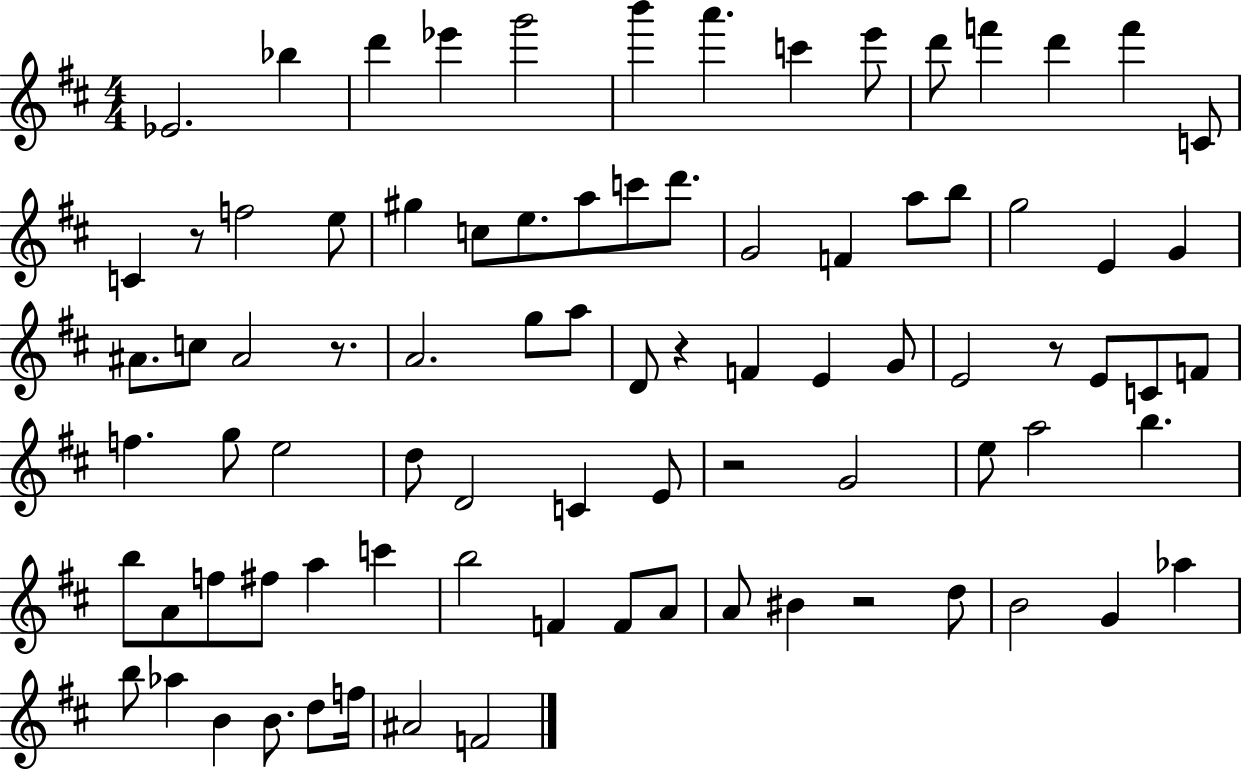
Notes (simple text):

Eb4/h. Bb5/q D6/q Eb6/q G6/h B6/q A6/q. C6/q E6/e D6/e F6/q D6/q F6/q C4/e C4/q R/e F5/h E5/e G#5/q C5/e E5/e. A5/e C6/e D6/e. G4/h F4/q A5/e B5/e G5/h E4/q G4/q A#4/e. C5/e A#4/h R/e. A4/h. G5/e A5/e D4/e R/q F4/q E4/q G4/e E4/h R/e E4/e C4/e F4/e F5/q. G5/e E5/h D5/e D4/h C4/q E4/e R/h G4/h E5/e A5/h B5/q. B5/e A4/e F5/e F#5/e A5/q C6/q B5/h F4/q F4/e A4/e A4/e B#4/q R/h D5/e B4/h G4/q Ab5/q B5/e Ab5/q B4/q B4/e. D5/e F5/s A#4/h F4/h